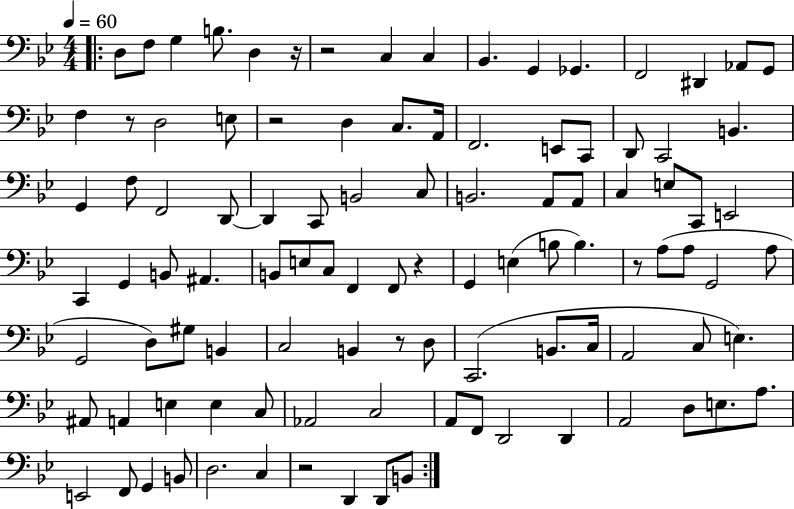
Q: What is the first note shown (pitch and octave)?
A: D3